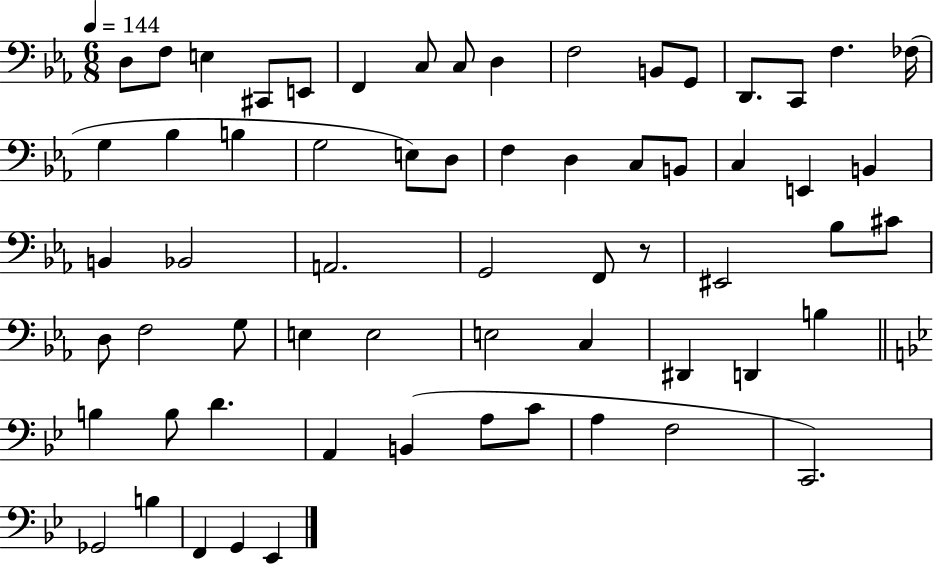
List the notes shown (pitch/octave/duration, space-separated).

D3/e F3/e E3/q C#2/e E2/e F2/q C3/e C3/e D3/q F3/h B2/e G2/e D2/e. C2/e F3/q. Fb3/s G3/q Bb3/q B3/q G3/h E3/e D3/e F3/q D3/q C3/e B2/e C3/q E2/q B2/q B2/q Bb2/h A2/h. G2/h F2/e R/e E#2/h Bb3/e C#4/e D3/e F3/h G3/e E3/q E3/h E3/h C3/q D#2/q D2/q B3/q B3/q B3/e D4/q. A2/q B2/q A3/e C4/e A3/q F3/h C2/h. Gb2/h B3/q F2/q G2/q Eb2/q